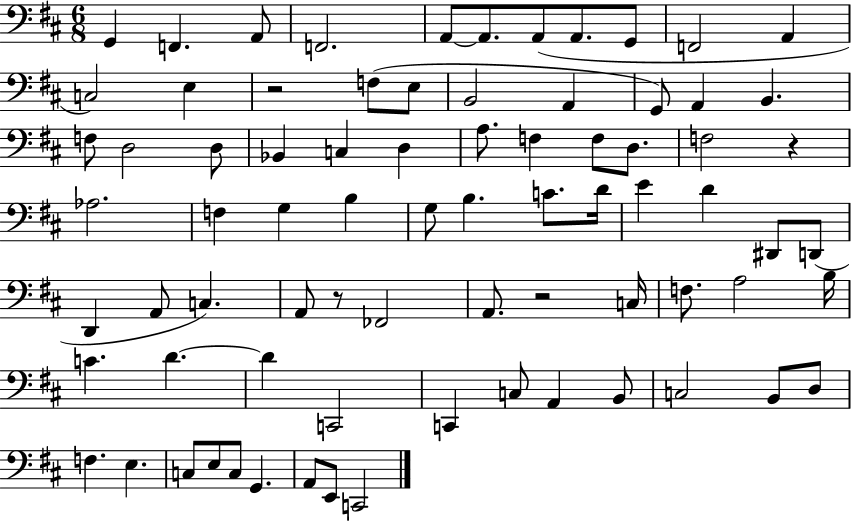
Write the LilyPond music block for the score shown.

{
  \clef bass
  \numericTimeSignature
  \time 6/8
  \key d \major
  g,4 f,4. a,8 | f,2. | a,8~ a,8. a,8( a,8. g,8 | f,2 a,4 | \break c2) e4 | r2 f8( e8 | b,2 a,4 | g,8) a,4 b,4. | \break f8 d2 d8 | bes,4 c4 d4 | a8. f4 f8 d8. | f2 r4 | \break aes2. | f4 g4 b4 | g8 b4. c'8. d'16 | e'4 d'4 dis,8 d,8( | \break d,4 a,8 c4.) | a,8 r8 fes,2 | a,8. r2 c16 | f8. a2 b16 | \break c'4. d'4.~ | d'4 c,2 | c,4 c8 a,4 b,8 | c2 b,8 d8 | \break f4. e4. | c8 e8 c8 g,4. | a,8 e,8 c,2 | \bar "|."
}